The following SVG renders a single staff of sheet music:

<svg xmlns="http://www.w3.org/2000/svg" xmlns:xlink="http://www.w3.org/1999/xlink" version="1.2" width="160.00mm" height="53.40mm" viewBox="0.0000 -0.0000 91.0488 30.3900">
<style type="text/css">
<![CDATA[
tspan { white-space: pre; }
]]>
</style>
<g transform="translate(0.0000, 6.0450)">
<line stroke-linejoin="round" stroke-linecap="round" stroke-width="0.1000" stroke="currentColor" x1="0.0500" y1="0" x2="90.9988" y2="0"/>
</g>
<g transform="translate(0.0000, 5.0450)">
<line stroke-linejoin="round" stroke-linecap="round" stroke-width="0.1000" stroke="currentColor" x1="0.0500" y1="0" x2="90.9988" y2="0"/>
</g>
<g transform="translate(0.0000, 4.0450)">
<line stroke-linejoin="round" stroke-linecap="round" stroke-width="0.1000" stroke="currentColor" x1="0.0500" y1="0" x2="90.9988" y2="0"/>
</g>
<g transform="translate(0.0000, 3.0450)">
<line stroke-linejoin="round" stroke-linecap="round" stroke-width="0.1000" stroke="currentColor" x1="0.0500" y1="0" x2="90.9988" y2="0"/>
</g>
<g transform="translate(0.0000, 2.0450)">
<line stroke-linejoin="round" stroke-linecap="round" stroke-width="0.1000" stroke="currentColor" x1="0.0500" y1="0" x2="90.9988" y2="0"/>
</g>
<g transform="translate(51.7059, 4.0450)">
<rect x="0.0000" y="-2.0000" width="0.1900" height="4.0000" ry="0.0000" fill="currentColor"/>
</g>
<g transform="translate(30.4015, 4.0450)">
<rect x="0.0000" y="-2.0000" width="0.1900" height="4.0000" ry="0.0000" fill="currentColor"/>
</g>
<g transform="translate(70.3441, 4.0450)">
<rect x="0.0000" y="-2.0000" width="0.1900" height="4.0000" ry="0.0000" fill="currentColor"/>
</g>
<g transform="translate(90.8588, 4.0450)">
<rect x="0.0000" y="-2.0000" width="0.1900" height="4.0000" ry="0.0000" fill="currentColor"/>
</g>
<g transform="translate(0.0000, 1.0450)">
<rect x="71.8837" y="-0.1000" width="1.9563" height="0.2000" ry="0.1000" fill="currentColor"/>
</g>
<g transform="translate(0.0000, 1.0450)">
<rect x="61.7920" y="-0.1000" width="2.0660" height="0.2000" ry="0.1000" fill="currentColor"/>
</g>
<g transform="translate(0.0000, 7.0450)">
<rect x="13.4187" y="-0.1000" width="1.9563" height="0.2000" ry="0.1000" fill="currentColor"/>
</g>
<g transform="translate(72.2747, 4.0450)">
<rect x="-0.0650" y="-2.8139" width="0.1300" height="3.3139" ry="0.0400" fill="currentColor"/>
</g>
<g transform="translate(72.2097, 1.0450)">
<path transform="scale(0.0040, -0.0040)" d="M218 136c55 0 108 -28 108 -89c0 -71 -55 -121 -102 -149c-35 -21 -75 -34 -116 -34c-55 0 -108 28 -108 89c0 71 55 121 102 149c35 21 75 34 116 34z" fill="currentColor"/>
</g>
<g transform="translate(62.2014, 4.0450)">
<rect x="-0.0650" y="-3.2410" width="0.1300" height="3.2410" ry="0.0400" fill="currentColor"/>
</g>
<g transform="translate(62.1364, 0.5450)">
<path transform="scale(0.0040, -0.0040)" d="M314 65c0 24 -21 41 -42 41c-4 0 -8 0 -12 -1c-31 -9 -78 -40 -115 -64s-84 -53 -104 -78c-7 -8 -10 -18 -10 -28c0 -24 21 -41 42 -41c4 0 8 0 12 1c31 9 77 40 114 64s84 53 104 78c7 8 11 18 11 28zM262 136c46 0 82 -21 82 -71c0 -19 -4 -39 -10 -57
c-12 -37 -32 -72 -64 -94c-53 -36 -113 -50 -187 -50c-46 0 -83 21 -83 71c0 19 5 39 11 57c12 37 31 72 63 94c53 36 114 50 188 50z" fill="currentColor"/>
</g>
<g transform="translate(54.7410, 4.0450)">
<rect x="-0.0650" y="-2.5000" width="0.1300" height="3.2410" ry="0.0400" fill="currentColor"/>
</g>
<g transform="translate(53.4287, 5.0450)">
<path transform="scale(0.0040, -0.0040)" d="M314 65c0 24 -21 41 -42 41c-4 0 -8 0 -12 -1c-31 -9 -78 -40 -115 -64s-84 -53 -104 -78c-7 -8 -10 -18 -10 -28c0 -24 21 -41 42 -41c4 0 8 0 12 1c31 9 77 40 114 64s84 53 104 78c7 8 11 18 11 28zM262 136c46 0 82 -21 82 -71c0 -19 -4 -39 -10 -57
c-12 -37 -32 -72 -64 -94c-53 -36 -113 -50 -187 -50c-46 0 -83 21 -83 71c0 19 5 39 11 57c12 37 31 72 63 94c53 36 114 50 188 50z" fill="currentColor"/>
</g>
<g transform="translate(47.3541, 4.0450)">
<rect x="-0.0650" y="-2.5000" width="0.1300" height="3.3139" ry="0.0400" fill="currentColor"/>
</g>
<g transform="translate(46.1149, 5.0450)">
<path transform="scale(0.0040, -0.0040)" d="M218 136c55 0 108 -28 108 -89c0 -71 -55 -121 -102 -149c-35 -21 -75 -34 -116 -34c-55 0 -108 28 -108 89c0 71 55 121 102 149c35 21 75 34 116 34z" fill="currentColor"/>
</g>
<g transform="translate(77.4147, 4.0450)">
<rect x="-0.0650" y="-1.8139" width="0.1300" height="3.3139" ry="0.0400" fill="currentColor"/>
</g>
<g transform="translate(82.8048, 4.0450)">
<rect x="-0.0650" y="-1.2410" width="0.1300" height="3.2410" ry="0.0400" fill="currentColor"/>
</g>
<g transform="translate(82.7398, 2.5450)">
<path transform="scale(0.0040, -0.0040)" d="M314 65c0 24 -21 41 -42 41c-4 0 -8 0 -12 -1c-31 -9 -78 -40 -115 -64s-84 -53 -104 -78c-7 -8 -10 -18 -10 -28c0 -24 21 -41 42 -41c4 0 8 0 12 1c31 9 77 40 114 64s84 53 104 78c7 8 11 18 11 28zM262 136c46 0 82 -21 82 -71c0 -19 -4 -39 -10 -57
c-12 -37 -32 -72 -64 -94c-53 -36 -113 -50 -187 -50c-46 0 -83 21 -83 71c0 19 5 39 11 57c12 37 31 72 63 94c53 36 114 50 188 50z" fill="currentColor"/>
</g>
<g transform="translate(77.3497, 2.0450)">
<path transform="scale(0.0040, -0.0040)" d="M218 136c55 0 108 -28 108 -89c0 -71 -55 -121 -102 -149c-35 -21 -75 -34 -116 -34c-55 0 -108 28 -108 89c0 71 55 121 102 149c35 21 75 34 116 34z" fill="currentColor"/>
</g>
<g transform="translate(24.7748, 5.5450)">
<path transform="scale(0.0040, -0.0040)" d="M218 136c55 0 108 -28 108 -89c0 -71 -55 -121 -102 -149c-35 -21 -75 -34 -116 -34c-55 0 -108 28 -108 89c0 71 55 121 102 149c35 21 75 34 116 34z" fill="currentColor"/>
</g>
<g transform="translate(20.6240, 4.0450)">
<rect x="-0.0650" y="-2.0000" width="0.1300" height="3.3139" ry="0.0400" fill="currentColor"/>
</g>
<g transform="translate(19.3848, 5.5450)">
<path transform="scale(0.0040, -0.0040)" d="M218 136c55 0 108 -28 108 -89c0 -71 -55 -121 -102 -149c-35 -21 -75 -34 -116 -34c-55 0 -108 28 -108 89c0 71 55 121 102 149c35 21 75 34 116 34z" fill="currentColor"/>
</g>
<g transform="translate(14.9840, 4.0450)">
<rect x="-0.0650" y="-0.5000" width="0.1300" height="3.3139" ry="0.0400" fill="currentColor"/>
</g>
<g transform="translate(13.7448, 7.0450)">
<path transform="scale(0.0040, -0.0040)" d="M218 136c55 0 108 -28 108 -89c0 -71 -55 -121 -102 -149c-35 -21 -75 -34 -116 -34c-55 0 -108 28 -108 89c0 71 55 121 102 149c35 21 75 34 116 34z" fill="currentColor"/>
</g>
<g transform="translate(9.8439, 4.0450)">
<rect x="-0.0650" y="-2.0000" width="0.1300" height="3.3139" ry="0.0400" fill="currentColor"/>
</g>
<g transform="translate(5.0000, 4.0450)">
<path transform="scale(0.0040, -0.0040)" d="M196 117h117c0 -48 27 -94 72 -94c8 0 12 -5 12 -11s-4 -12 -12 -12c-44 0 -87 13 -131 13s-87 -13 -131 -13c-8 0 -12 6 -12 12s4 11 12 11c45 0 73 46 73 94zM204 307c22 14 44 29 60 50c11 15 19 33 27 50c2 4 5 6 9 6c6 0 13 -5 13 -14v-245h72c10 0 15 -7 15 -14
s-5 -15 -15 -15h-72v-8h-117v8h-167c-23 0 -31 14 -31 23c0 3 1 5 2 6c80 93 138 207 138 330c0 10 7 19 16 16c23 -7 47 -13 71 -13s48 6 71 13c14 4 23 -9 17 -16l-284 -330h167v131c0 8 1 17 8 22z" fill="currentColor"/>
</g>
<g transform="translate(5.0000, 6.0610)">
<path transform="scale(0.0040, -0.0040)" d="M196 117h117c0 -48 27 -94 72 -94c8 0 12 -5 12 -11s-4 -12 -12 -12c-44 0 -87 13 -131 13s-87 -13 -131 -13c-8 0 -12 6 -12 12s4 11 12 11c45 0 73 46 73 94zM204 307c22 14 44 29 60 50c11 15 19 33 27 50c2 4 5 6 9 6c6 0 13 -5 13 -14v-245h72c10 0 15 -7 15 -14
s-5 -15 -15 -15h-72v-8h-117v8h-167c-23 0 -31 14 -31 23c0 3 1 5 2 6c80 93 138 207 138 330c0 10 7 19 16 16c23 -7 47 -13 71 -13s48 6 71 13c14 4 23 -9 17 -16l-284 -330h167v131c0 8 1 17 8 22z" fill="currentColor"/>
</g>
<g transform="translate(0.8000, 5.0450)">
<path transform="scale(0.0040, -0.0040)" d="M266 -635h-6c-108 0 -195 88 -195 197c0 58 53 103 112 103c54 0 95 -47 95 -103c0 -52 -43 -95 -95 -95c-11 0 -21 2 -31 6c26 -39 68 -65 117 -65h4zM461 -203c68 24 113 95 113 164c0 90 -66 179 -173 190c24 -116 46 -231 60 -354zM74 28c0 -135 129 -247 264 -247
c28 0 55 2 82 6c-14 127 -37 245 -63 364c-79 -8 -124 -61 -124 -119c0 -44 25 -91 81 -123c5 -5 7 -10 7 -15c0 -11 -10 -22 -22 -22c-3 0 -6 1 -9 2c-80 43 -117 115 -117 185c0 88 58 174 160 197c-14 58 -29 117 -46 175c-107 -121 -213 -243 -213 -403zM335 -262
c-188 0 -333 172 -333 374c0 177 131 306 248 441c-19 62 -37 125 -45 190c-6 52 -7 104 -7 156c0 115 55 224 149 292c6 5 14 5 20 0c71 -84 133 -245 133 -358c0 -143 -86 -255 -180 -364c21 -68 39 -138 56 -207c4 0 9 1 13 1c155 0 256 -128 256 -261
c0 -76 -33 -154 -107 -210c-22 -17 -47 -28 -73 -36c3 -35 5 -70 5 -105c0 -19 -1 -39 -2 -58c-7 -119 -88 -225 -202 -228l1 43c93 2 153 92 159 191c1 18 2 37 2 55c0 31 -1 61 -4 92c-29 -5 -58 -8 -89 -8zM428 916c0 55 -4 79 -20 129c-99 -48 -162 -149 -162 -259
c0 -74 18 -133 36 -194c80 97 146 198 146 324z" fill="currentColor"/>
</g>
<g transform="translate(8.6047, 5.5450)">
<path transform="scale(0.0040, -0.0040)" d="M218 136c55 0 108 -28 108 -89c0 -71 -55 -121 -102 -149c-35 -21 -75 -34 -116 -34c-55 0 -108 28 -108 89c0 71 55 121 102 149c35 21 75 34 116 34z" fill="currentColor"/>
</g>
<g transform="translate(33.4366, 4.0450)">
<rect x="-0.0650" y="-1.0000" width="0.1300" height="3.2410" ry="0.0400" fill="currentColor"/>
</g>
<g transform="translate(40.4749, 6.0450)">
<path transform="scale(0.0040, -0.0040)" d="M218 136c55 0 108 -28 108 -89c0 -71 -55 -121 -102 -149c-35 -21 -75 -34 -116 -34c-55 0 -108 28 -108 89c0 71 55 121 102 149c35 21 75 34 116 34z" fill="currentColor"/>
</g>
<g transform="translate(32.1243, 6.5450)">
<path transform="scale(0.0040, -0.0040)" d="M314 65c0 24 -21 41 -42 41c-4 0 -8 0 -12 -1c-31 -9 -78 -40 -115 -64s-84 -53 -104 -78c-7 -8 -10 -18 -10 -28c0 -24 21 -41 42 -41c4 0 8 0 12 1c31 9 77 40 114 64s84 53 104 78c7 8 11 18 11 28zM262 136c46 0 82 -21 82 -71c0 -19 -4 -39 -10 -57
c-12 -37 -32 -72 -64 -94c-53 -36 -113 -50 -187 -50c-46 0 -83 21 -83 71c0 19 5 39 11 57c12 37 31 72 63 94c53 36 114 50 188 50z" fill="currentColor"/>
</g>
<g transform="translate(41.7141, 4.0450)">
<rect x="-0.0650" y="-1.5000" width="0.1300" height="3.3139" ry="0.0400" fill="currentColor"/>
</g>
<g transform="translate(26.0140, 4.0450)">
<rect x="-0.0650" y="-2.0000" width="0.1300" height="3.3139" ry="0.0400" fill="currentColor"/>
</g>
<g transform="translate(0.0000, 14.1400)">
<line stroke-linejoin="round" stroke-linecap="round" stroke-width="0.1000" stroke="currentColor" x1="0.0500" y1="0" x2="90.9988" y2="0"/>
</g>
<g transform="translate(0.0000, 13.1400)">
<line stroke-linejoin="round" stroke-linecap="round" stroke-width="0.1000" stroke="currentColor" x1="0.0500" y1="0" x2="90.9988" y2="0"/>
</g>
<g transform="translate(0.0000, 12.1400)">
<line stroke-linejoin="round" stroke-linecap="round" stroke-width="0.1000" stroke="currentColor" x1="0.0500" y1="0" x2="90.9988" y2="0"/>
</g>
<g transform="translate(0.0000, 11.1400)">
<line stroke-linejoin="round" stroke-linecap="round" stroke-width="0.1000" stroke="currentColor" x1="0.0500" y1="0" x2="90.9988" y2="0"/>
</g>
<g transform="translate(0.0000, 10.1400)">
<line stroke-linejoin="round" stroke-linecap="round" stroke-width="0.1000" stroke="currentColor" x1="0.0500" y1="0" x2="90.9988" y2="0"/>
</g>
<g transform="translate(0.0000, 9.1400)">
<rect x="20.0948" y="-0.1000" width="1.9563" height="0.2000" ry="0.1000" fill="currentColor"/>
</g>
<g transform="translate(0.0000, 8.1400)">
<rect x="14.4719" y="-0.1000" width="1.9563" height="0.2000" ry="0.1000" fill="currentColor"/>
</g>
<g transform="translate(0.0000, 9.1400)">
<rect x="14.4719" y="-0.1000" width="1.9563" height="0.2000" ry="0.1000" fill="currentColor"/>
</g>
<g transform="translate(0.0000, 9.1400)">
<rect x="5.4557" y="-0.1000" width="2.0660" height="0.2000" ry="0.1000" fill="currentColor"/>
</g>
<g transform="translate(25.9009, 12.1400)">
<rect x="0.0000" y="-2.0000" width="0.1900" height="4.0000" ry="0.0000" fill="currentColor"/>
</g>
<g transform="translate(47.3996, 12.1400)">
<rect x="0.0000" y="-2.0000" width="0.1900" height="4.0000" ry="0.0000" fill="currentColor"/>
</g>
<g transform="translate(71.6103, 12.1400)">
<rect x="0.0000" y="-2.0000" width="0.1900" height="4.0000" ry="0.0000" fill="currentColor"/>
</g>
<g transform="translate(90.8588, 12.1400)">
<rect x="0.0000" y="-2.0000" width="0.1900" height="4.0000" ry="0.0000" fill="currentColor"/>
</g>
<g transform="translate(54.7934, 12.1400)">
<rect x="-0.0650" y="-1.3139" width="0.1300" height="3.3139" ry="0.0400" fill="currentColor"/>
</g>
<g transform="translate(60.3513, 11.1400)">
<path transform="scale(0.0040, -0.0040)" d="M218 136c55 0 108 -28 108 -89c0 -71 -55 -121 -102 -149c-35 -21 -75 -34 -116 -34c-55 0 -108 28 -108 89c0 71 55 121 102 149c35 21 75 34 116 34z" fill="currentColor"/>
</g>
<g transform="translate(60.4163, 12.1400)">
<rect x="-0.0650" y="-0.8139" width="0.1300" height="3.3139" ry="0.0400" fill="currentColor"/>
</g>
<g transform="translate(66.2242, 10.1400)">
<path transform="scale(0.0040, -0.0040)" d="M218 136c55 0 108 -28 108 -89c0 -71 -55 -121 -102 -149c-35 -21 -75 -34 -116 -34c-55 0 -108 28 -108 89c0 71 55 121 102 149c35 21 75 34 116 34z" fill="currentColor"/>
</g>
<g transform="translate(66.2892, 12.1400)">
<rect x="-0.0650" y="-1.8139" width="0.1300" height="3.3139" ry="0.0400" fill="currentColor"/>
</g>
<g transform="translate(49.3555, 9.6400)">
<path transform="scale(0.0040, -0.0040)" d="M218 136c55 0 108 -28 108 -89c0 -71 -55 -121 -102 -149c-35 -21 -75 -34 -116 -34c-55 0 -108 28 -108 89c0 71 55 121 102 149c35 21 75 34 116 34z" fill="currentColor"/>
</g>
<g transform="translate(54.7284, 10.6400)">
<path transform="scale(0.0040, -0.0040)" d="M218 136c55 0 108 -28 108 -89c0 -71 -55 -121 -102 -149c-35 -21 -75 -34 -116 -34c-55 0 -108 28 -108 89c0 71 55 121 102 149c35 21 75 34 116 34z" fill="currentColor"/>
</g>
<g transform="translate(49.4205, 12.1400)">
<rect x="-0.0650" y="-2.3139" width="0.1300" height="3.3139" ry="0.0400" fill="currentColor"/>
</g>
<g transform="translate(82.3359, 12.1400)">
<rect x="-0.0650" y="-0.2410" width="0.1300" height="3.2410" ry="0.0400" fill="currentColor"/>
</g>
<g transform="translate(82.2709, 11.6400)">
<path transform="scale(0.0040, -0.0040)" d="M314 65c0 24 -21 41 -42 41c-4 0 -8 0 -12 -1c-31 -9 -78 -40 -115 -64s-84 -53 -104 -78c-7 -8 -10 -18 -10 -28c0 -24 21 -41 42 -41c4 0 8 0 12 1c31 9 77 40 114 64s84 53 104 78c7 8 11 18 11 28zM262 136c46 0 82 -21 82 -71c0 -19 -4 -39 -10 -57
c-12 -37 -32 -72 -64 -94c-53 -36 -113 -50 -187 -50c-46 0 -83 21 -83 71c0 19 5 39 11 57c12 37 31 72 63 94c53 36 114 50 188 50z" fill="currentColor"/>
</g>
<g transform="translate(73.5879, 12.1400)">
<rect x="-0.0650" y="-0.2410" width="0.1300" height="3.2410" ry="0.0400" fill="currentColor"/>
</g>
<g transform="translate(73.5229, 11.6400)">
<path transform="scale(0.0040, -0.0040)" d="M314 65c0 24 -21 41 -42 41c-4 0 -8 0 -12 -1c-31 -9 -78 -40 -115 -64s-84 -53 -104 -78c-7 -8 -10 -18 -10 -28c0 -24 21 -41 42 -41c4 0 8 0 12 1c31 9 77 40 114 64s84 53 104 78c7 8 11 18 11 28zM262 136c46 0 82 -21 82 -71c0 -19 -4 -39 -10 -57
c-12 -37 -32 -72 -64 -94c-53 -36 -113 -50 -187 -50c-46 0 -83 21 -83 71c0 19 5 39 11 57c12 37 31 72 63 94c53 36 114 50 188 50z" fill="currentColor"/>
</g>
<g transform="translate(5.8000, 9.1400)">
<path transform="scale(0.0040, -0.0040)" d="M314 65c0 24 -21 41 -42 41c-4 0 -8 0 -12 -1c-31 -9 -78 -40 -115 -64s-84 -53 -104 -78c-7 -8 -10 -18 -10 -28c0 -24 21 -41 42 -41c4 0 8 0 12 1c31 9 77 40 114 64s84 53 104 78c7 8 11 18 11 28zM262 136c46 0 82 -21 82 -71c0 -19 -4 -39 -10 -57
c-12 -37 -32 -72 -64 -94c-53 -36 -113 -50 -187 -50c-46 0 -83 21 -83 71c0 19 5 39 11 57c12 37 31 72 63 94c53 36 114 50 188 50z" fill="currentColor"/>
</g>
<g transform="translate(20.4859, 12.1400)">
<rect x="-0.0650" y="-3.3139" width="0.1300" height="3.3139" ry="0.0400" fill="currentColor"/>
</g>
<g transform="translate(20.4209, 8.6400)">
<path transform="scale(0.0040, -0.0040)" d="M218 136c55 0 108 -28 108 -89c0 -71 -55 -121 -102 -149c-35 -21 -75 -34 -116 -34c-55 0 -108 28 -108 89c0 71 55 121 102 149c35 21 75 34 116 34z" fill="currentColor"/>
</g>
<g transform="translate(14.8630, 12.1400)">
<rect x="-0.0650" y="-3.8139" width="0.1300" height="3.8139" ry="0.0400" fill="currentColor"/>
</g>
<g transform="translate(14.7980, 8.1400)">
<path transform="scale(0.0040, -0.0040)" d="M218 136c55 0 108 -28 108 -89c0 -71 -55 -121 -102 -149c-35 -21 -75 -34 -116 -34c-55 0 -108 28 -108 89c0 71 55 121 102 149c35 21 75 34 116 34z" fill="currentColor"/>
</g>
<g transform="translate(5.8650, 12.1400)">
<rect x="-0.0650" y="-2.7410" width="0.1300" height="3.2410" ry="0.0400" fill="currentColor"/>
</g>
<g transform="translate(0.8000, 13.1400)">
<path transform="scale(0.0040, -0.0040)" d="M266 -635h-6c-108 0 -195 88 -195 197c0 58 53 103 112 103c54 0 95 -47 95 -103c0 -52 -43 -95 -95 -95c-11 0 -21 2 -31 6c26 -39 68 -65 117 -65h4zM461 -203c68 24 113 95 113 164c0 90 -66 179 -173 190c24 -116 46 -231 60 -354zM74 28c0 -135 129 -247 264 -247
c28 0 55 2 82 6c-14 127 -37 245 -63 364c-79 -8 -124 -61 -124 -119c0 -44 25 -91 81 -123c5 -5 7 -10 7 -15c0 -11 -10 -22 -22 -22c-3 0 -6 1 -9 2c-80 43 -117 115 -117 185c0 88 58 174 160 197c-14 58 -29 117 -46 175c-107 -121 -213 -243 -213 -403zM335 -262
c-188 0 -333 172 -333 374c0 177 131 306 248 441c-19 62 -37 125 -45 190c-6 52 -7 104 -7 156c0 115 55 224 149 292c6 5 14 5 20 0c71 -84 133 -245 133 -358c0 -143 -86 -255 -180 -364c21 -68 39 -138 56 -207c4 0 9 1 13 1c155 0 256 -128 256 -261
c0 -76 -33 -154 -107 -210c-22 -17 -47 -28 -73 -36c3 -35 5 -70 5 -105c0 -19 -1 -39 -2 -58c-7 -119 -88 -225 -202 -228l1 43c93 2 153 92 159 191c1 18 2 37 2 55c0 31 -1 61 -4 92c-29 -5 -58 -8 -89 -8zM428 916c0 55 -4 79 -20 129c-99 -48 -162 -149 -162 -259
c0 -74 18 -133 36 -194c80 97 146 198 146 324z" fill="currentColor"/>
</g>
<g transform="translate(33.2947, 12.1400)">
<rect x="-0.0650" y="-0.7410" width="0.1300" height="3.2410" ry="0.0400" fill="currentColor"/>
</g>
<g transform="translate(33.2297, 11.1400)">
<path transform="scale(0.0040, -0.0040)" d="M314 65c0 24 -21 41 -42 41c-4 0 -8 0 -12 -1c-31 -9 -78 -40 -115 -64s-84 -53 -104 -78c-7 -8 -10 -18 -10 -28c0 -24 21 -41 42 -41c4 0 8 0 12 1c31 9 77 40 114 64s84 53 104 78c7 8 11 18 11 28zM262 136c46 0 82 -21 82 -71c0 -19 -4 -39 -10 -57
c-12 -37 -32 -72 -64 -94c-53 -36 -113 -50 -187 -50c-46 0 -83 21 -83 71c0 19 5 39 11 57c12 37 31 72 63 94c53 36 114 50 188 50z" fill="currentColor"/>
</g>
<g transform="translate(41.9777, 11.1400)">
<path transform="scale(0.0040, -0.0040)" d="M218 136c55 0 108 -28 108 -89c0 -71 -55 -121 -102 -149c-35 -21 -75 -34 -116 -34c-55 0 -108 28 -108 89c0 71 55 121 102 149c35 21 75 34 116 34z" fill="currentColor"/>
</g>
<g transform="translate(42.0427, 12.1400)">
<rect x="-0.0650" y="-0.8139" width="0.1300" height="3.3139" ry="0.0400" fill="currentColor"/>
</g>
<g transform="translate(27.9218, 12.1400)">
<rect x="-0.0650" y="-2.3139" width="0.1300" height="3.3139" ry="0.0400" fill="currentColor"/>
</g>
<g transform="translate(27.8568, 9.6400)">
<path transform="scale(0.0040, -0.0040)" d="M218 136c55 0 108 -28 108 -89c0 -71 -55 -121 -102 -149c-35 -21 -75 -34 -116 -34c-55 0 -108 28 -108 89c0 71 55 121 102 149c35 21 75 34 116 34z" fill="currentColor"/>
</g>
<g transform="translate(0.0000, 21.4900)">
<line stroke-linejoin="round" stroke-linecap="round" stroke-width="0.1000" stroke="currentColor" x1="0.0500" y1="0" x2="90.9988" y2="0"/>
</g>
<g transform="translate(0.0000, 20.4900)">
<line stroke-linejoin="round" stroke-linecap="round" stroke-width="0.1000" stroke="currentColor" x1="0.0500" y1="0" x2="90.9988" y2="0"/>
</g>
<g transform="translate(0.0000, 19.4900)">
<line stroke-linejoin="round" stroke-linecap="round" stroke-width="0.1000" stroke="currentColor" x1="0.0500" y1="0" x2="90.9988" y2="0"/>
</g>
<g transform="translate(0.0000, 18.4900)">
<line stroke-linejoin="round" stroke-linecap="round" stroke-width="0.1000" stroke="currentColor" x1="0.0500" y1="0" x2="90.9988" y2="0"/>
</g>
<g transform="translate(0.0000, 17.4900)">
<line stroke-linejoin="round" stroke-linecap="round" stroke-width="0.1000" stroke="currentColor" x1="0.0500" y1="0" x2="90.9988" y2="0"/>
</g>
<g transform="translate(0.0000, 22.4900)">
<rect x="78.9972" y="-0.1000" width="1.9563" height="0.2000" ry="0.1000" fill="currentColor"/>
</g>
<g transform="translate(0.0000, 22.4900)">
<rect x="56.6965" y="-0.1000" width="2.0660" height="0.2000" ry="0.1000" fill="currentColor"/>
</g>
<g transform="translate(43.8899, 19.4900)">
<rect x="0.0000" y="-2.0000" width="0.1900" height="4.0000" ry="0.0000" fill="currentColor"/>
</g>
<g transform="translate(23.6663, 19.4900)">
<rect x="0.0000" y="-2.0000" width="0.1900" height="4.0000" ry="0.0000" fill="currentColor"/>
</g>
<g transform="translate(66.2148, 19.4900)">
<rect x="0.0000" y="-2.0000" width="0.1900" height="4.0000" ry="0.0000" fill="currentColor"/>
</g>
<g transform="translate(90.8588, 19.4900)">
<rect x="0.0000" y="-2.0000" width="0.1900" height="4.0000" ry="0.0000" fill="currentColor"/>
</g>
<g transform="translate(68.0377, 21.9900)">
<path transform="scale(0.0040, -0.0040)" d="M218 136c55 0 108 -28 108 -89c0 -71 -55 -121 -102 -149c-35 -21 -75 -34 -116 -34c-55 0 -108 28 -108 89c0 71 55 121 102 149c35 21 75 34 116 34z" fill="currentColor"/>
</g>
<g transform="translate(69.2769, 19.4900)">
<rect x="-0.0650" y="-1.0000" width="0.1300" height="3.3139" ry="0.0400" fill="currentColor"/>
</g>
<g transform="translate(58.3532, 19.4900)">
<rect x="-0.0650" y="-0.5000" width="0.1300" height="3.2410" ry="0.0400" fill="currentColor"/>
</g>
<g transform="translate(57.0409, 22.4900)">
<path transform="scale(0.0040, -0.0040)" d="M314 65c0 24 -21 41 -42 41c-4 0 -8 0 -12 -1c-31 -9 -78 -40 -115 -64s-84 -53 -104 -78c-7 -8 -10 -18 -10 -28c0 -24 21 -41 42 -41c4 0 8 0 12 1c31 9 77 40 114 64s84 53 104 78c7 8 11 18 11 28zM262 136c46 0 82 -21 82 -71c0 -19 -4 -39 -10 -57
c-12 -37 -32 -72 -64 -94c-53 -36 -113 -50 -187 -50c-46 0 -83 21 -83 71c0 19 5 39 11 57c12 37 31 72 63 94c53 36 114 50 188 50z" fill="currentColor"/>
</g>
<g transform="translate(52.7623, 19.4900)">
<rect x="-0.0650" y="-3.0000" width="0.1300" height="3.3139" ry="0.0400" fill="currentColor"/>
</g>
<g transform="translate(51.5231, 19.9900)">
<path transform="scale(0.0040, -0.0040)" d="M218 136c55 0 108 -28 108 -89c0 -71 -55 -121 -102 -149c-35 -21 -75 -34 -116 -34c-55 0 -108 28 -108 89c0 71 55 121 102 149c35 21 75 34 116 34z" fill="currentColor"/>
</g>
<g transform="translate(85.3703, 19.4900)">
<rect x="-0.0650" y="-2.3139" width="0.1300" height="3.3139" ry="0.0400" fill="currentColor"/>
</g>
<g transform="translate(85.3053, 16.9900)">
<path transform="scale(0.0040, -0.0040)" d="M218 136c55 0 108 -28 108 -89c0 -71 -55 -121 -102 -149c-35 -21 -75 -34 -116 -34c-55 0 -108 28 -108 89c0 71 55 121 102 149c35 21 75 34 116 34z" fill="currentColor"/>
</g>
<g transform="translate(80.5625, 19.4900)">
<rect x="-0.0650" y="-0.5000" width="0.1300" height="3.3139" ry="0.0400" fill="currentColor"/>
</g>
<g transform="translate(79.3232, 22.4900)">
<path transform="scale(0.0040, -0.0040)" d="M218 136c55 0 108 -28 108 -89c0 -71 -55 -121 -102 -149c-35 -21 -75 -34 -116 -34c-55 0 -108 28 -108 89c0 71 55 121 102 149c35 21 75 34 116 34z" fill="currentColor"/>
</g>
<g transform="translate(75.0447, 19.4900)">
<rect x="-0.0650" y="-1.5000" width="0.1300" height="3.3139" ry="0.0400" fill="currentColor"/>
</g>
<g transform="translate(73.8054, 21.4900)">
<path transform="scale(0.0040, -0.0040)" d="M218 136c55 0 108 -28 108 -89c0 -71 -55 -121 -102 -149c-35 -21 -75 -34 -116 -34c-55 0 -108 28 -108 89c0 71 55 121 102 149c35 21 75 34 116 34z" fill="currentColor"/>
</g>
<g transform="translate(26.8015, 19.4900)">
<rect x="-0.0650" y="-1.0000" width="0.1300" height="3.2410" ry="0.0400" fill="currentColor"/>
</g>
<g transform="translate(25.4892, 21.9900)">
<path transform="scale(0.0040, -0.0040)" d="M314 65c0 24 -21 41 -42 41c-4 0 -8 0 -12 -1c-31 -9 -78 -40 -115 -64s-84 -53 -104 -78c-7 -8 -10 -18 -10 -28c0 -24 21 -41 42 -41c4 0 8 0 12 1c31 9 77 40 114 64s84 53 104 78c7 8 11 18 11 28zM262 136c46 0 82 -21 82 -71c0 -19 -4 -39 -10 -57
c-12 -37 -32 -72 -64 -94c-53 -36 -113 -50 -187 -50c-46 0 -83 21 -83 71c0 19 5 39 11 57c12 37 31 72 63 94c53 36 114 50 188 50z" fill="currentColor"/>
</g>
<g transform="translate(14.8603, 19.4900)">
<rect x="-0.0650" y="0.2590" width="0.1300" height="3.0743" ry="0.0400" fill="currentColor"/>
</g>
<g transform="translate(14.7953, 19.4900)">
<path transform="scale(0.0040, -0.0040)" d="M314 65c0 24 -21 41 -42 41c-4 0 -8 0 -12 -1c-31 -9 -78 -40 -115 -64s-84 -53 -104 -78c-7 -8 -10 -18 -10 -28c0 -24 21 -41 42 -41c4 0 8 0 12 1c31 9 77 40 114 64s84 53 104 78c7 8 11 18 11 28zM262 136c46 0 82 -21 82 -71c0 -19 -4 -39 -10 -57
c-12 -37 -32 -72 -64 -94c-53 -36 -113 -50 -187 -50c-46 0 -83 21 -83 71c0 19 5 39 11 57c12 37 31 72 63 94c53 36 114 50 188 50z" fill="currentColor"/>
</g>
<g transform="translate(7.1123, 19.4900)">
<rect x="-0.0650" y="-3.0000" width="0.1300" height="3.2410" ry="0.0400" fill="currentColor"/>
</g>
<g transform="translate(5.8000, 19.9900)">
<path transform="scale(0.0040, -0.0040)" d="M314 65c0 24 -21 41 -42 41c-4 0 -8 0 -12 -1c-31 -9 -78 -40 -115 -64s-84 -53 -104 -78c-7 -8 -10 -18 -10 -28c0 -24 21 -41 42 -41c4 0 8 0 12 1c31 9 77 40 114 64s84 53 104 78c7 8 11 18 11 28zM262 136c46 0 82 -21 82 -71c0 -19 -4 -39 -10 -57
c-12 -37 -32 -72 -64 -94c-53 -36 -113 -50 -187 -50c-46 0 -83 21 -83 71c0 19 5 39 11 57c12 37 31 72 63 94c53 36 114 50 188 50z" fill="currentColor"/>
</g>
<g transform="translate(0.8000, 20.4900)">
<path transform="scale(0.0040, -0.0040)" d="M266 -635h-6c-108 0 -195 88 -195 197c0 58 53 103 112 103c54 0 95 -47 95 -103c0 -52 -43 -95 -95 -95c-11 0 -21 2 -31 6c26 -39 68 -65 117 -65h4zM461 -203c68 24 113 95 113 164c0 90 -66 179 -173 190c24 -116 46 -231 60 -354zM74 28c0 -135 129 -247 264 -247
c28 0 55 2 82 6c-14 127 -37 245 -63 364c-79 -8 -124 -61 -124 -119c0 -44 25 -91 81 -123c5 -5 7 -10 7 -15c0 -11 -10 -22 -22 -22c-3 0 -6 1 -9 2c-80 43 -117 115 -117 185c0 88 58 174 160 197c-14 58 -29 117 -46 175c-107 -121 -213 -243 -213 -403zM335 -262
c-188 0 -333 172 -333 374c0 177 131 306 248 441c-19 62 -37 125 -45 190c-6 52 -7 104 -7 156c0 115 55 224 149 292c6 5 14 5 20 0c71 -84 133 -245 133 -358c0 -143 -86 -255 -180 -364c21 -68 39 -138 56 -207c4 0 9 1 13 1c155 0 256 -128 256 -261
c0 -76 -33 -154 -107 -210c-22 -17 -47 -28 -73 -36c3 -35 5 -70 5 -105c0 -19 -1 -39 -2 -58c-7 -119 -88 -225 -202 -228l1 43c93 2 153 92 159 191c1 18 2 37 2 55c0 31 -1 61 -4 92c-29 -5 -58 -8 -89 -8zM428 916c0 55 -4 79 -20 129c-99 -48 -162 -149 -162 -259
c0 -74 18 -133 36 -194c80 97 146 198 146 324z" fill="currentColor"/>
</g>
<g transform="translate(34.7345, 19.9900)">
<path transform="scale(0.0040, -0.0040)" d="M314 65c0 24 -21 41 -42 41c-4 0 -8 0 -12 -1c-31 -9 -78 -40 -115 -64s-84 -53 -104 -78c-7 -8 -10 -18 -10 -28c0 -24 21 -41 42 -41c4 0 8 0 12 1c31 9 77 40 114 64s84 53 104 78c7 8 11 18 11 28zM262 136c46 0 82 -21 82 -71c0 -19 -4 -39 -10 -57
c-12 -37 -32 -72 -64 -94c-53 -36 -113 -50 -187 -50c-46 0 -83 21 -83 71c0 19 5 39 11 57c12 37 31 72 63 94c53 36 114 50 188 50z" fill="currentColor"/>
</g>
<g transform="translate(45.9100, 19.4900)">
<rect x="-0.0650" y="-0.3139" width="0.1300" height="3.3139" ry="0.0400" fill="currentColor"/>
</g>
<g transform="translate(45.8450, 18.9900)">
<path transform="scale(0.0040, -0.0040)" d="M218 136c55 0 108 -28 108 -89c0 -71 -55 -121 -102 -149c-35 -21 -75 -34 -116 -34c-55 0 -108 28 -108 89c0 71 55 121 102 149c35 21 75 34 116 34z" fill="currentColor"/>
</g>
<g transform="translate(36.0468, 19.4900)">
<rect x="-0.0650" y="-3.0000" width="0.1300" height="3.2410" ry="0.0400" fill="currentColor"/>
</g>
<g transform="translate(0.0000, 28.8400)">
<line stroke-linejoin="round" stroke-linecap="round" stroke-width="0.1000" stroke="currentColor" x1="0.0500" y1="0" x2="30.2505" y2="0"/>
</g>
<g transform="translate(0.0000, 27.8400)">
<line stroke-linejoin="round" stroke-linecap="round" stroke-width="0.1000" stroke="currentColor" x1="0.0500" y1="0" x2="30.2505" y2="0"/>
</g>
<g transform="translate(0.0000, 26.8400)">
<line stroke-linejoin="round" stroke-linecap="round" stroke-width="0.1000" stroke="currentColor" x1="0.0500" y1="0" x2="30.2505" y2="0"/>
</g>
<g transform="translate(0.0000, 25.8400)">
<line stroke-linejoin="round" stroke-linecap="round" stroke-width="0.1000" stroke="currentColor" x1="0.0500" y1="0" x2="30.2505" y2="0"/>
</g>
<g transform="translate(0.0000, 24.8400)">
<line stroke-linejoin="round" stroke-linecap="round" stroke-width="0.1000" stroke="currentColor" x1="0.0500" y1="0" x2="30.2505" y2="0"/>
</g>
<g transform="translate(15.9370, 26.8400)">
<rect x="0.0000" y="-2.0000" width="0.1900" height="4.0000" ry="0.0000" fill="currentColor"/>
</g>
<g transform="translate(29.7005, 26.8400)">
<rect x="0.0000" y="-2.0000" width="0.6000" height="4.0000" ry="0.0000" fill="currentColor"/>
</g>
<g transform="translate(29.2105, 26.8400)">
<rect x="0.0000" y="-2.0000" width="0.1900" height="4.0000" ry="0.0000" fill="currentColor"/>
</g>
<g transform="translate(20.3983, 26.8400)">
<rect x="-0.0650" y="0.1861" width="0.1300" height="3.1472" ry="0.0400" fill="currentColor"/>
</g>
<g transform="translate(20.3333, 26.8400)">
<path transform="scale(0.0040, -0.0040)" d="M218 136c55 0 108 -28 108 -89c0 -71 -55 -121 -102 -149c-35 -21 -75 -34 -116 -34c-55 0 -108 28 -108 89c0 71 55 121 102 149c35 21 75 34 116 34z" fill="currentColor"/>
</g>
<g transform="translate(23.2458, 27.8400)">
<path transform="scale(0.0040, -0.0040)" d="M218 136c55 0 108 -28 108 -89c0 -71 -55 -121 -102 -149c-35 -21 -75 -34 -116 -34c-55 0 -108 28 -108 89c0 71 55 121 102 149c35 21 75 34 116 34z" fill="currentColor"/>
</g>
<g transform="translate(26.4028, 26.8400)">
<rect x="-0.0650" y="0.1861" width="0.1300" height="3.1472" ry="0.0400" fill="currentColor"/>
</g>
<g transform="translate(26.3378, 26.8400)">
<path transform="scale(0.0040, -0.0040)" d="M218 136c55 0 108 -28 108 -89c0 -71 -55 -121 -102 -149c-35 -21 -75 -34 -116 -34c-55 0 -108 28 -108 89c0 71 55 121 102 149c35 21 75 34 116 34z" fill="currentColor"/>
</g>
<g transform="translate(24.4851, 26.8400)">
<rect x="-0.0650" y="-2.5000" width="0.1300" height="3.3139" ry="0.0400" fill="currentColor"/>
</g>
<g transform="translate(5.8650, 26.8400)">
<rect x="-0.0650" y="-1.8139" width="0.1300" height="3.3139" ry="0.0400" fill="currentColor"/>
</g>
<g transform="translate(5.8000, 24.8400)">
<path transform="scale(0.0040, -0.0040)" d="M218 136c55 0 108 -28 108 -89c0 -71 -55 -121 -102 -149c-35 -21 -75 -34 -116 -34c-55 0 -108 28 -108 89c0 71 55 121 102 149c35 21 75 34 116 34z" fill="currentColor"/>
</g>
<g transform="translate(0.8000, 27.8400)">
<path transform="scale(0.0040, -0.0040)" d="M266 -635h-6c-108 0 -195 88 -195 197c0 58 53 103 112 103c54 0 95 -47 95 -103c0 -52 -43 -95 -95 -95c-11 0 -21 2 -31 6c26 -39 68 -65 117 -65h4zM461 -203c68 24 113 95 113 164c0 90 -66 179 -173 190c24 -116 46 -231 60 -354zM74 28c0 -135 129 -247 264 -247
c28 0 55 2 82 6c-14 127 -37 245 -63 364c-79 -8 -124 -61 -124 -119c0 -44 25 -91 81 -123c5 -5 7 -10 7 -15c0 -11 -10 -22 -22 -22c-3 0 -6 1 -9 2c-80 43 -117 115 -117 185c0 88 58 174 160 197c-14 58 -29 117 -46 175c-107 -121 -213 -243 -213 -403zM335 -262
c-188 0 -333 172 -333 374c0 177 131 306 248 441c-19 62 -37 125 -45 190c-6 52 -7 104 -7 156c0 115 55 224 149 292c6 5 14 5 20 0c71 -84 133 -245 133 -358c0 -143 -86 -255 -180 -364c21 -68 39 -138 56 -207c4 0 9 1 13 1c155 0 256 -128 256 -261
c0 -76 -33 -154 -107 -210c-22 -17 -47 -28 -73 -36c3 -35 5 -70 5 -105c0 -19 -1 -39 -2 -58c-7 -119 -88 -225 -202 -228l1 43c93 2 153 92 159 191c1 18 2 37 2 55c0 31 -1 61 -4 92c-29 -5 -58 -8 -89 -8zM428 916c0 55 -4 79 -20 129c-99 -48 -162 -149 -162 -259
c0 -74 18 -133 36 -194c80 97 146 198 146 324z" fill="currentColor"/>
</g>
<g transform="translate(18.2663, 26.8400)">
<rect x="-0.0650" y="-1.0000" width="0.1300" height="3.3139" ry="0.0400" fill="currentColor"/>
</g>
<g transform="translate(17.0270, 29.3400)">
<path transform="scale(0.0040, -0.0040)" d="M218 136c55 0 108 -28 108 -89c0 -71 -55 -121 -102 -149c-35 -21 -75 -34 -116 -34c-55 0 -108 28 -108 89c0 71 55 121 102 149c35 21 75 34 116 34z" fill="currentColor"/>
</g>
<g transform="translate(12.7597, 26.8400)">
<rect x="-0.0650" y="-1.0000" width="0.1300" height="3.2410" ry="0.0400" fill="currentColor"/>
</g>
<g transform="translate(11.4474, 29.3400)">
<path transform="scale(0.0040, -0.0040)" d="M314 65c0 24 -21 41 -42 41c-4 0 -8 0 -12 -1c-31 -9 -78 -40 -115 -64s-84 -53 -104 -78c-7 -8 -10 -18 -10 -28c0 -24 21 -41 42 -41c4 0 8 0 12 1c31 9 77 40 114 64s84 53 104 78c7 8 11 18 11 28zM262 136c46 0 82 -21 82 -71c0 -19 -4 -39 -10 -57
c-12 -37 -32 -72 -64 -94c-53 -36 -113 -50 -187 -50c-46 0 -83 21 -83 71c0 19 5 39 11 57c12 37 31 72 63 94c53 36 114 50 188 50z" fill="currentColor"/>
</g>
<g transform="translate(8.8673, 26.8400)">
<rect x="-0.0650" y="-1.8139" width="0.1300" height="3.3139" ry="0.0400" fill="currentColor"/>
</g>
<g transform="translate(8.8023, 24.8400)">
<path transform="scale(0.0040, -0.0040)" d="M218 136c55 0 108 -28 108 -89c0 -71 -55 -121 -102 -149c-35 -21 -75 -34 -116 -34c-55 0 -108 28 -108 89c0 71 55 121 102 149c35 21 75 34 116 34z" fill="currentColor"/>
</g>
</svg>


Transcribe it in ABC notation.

X:1
T:
M:4/4
L:1/8
K:C
F2 C2 F2 F2 | D4 E2 G2 | G4 b4 | a2 f2 e4 |
a4 c'2 b2 | g2 d4 d2 | g2 e2 d2 f2 | c4 c4 |
A4 B4 | D4 A4 | c2 A2 C4 | D2 E2 C2 g2 |
f2 f2 D4 | D2 B2 G2 B2 |]